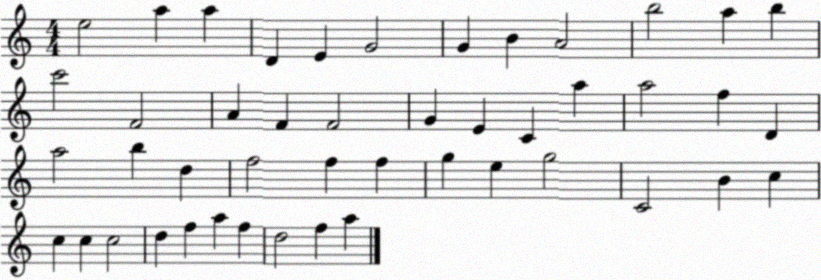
X:1
T:
M:4/4
L:1/8
K:C
e4 a2 a2 | D2 E2 G4 | G2 B2 A4 | b4 a2 b2 |
c'4 F4 | A2 F2 F4 | G2 E2 C2 a2 | a4 f2 D2 |
a4 b2 d2 | f4 f2 f2 | g2 e2 g4 | C4 B2 c2 |
c2 c2 c4 | d2 f2 a2 f2 | d4 f2 a2 |]